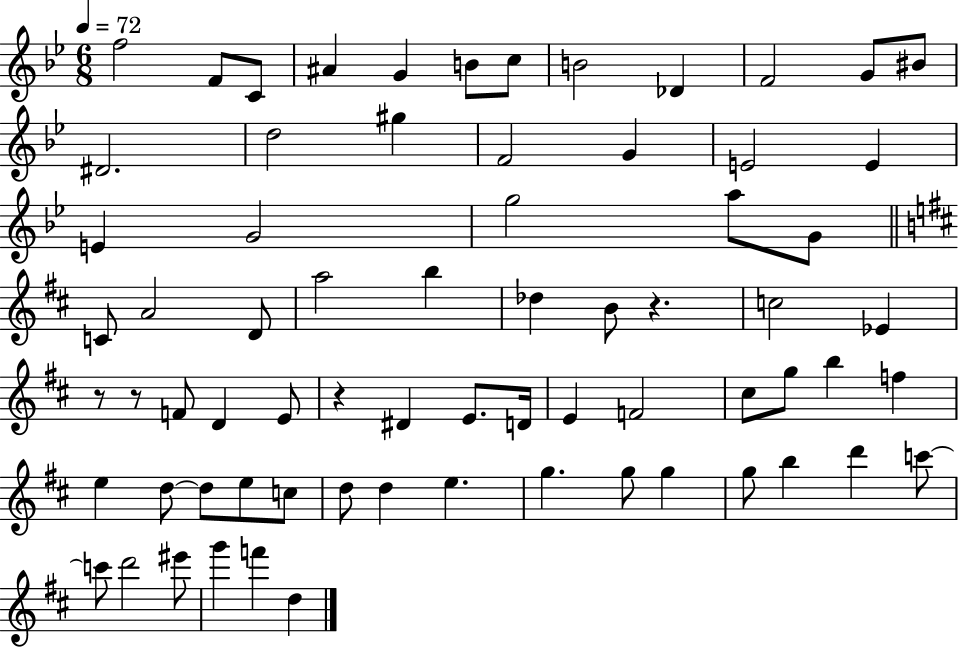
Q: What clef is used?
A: treble